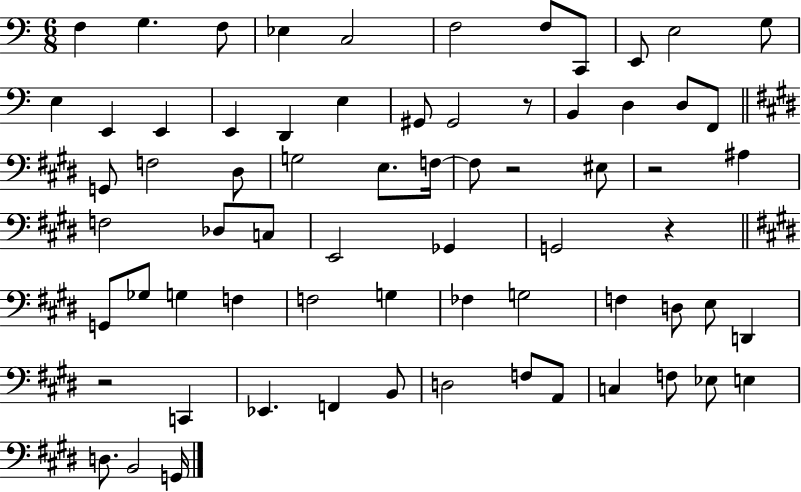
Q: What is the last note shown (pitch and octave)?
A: G2